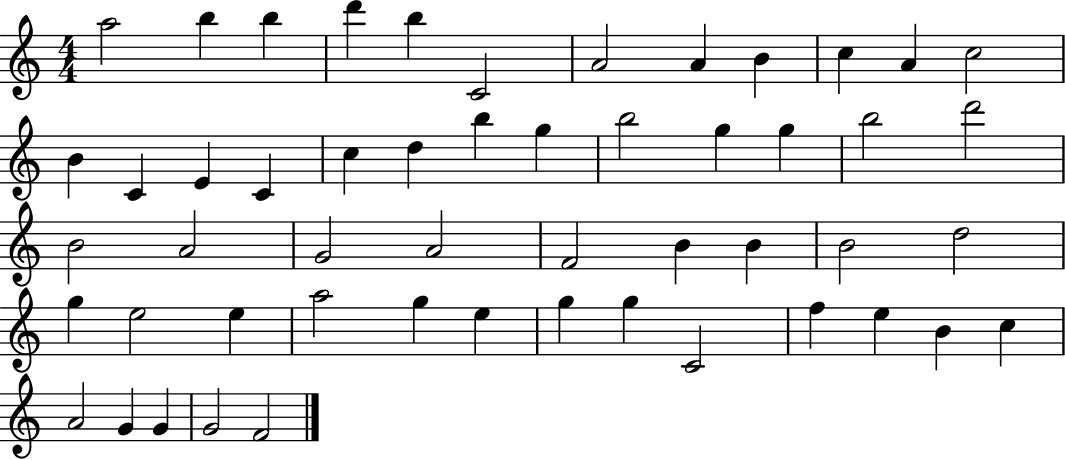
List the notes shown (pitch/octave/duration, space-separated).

A5/h B5/q B5/q D6/q B5/q C4/h A4/h A4/q B4/q C5/q A4/q C5/h B4/q C4/q E4/q C4/q C5/q D5/q B5/q G5/q B5/h G5/q G5/q B5/h D6/h B4/h A4/h G4/h A4/h F4/h B4/q B4/q B4/h D5/h G5/q E5/h E5/q A5/h G5/q E5/q G5/q G5/q C4/h F5/q E5/q B4/q C5/q A4/h G4/q G4/q G4/h F4/h